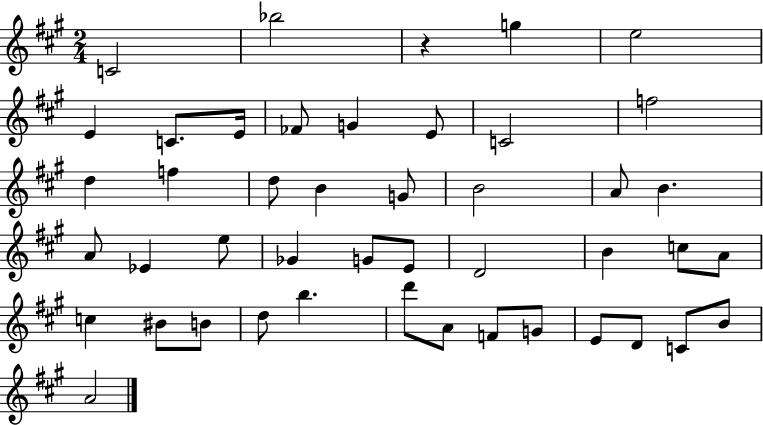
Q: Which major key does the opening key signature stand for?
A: A major